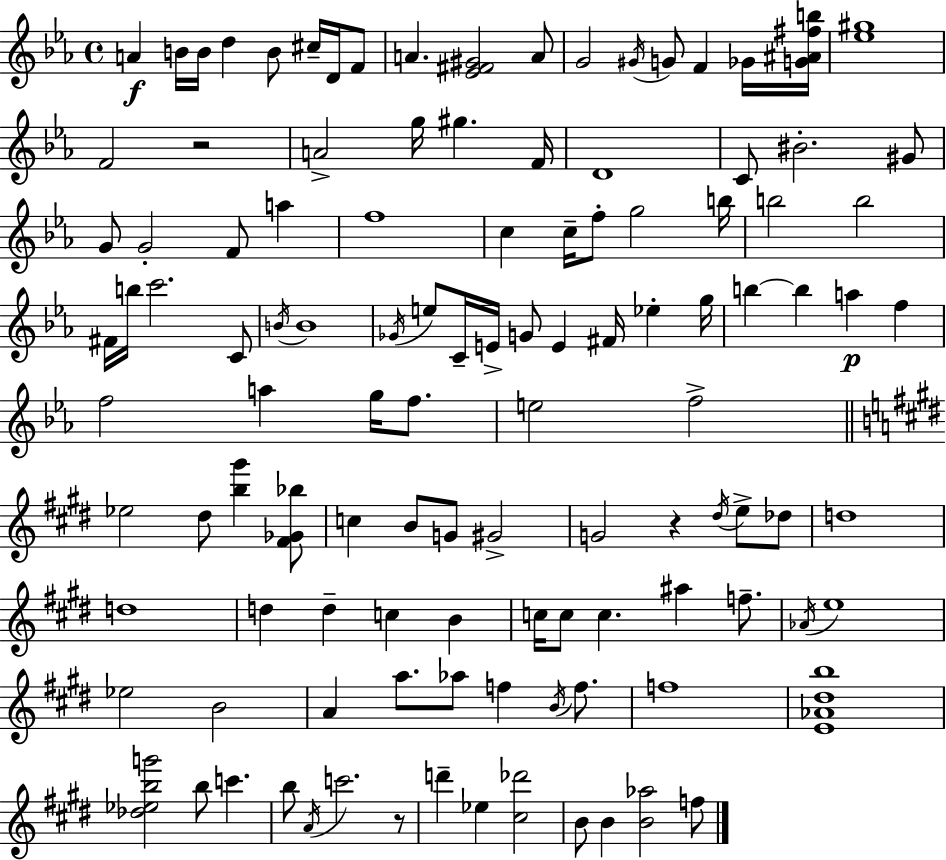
{
  \clef treble
  \time 4/4
  \defaultTimeSignature
  \key c \minor
  a'4\f b'16 b'16 d''4 b'8 cis''16-- d'16 f'8 | a'4. <ees' fis' gis'>2 a'8 | g'2 \acciaccatura { gis'16 } g'8 f'4 ges'16 <g' ais' fis'' b''>16 | <ees'' gis''>1 | \break f'2 r2 | a'2-> g''16 gis''4. f'16 | d'1 | c'8 bis'2.-. gis'8 | \break g'8 g'2-. f'8 a''4 | f''1 | c''4 c''16-- f''8-. g''2 b''16 | b''2 b''2 | \break fis'16 b''16 c'''2. c'8 | \acciaccatura { b'16 } b'1 | \acciaccatura { ges'16 } e''8 c'16-- e'16-> g'8 e'4 fis'16 ees''4-. g''16 | b''4~ b''4 a''4\p f''4 | \break f''2 a''4 g''16 f''8. | e''2 f''2-> | \bar "||" \break \key e \major ees''2 dis''8 <b'' gis'''>4 <fis' ges' bes''>8 | c''4 b'8 g'8 gis'2-> | g'2 r4 \acciaccatura { dis''16 } e''8-> des''8 | d''1 | \break d''1 | d''4 d''4-- c''4 b'4 | c''16 c''8 c''4. ais''4 f''8.-- | \acciaccatura { aes'16 } e''1 | \break ees''2 b'2 | a'4 a''8. aes''8 f''4 \acciaccatura { b'16 } f''8. | f''1 | <e' aes' dis'' b''>1 | \break <des'' ees'' b'' g'''>2 b''8 c'''4. | b''8 \acciaccatura { a'16 } c'''2. r8 | d'''4-- ees''4 <cis'' des'''>2 | b'8 b'4 <b' aes''>2 f''8 | \break \bar "|."
}